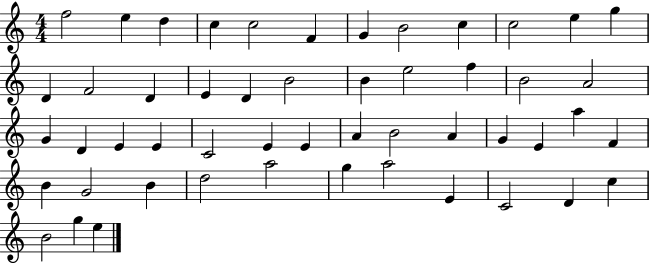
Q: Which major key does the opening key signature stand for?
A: C major